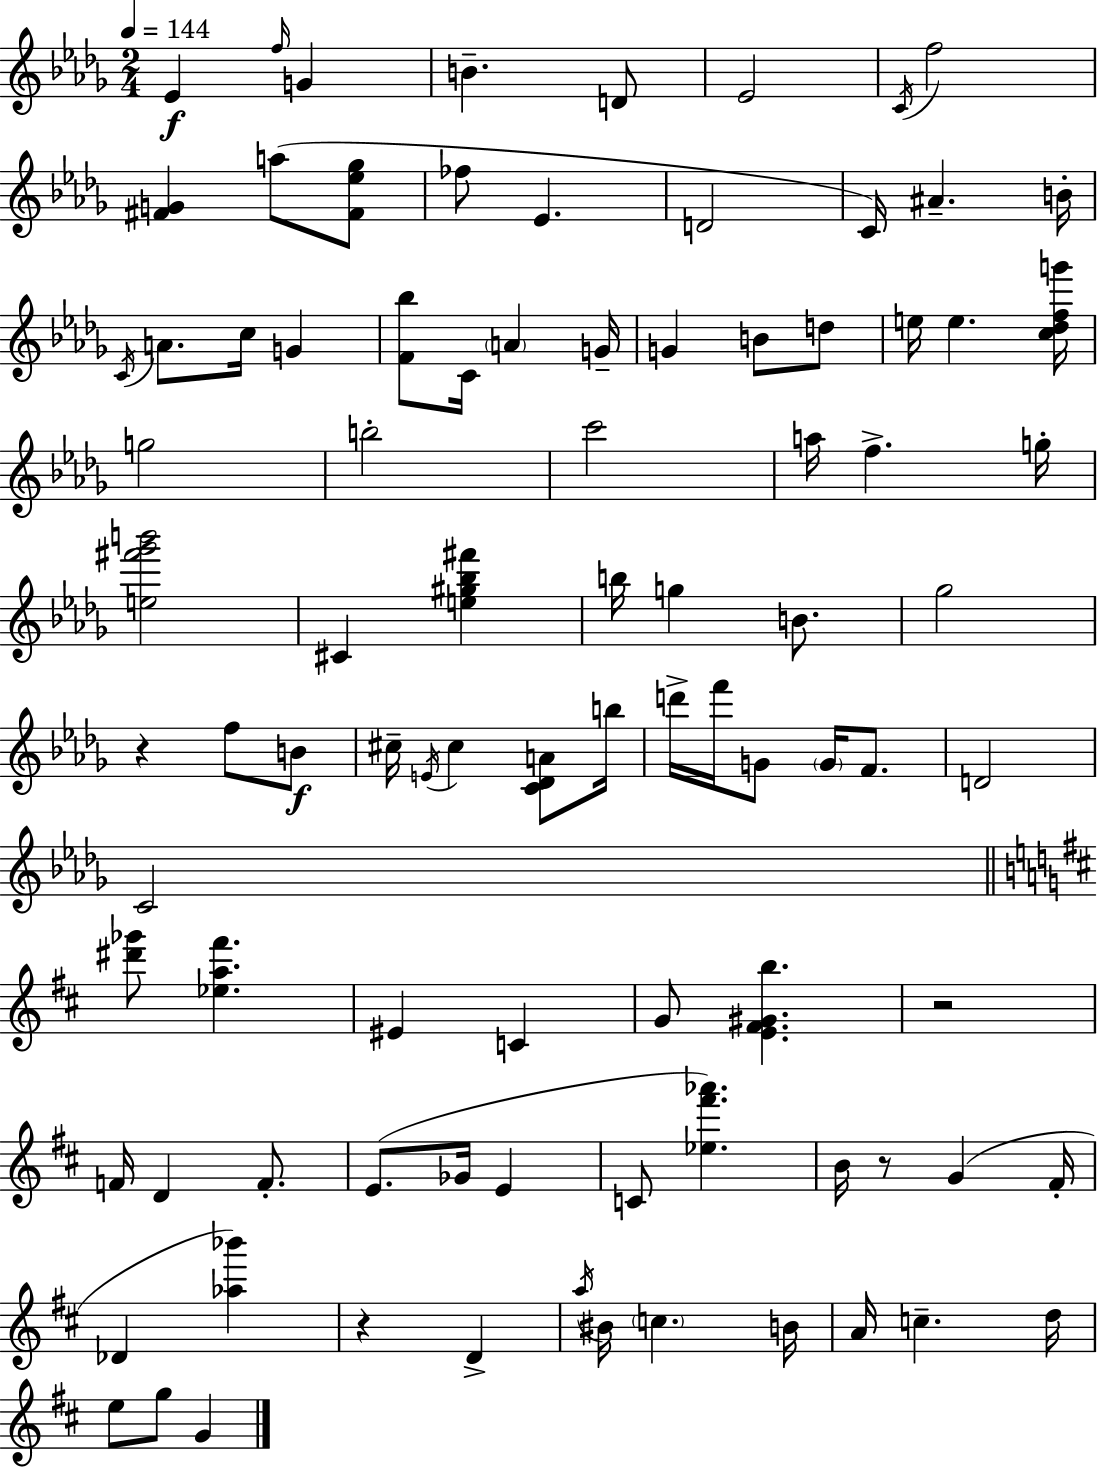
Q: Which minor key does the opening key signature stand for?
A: Bb minor